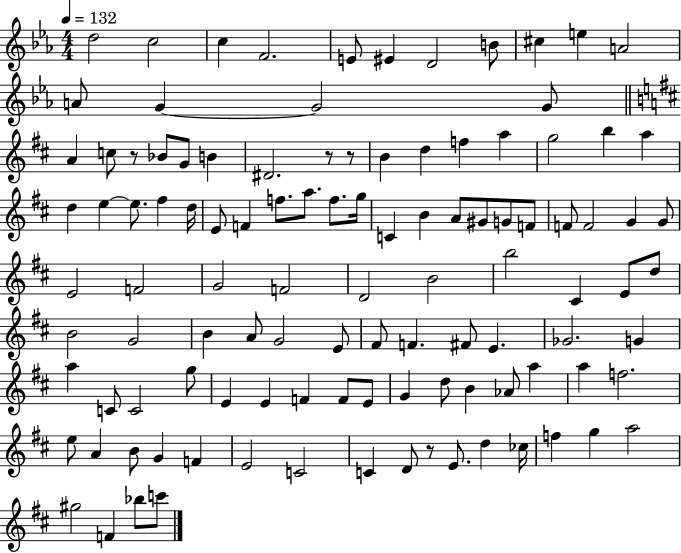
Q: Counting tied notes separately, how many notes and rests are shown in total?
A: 110